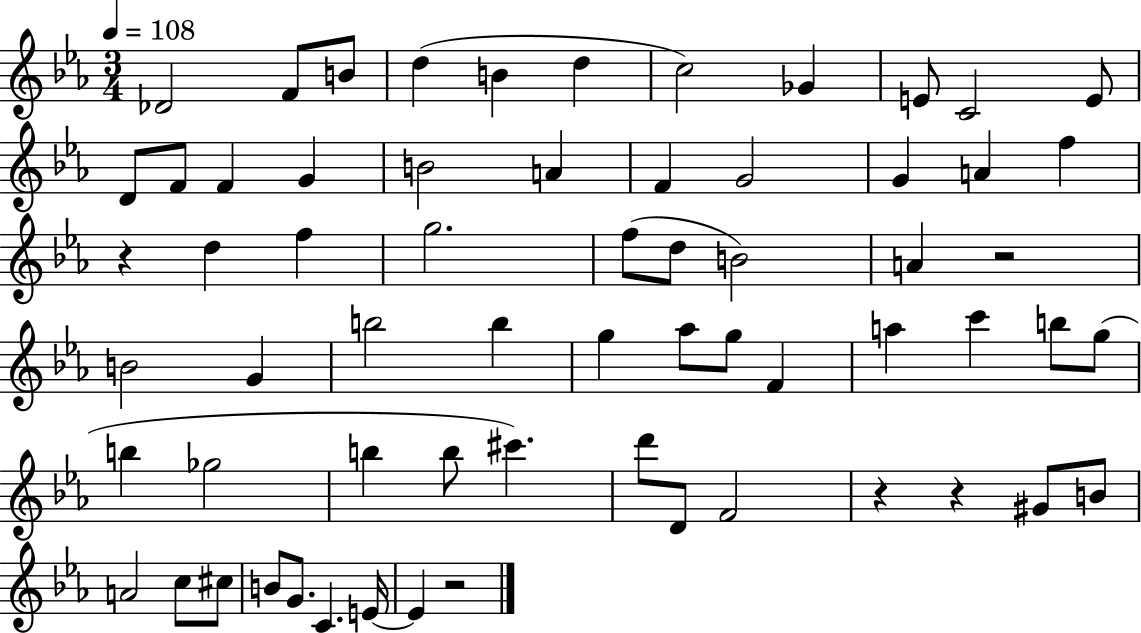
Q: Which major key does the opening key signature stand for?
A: Eb major